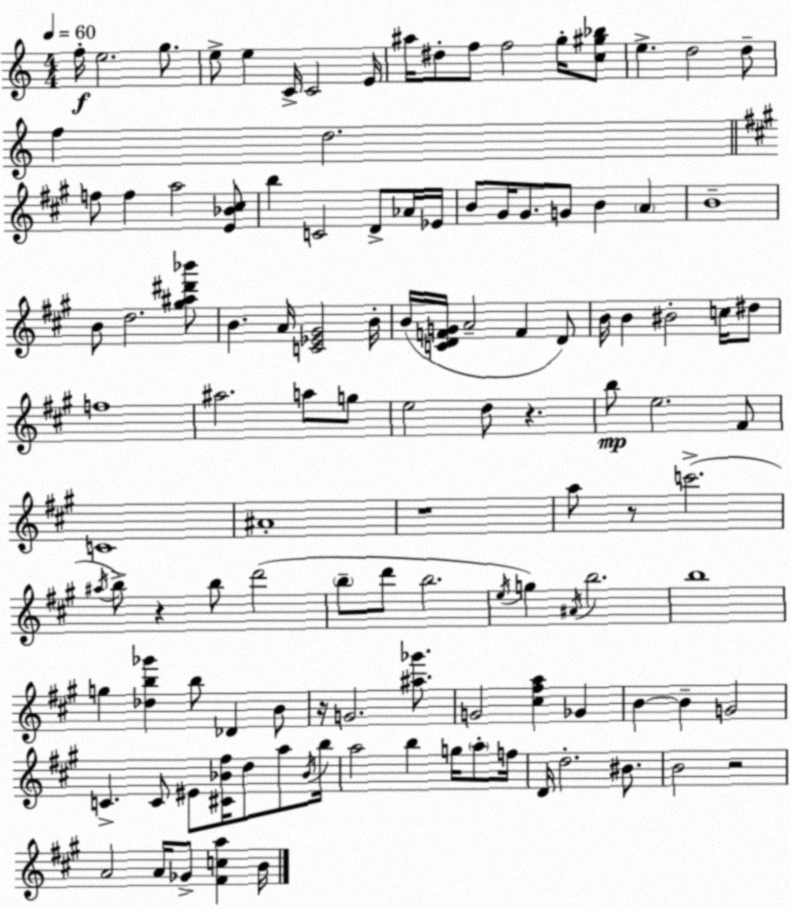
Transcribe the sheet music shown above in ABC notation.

X:1
T:
M:4/4
L:1/8
Q:1/4=60
K:Am
!f!.f/2 e6 g3/2 | !accent!e e2 !accent!C/2 C4 E/2 | ^a/2 .^d f f4 .g/2 [c^g_b] | !accent!e3 d4 !tenuto!d |
f2 d6 ||
K:A
=f =f2 a4 [E_Bc] | b2 =C4 !accent!D _A/2 _E/2 | B G/2 G3/2 =G B2 A2 | !tenuto!B8 |
B d6 [g^a^d'_b'] | B3 A/2 [=C_EG]4 .B/2 | (B/2 [=CD=F=G]/2 !tenuto!A4 =F2 D) | B/2 B2 .^B4 =c/2 ^d |
=f8 | ^a6 =a =g | e4 d z3 | !mp!b e6 F |
=C8 | .^A8 | z8 | a z (!accent!=c'6 |
{/^a/2} !accent!b) z2 b (d'4 | !tenuto!b d' b6 | {/e/2} =g2) {/^A/2} b6 | b8 |
=g2 [_db_g']2 b _D2 B | z/2 =G6 [^a_g']3/2 | =G4 [cfa]2 _G2 | B2- !tenuto!B2 =G4 |
!accent!=C3 =C ^E [^C_Bf]/2 d a {/_B/2} =b/2 | a4 b2 =g/2 .a =f/2 | D/2 .d6 ^B3/2 | B4 z4 |
A4 A/2 !accent!_G [F=ca]2 B/2 |]